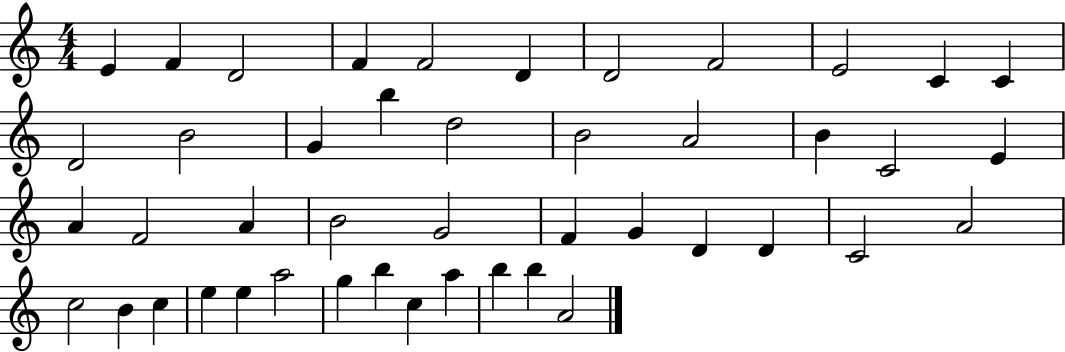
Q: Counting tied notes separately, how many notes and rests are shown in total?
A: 45